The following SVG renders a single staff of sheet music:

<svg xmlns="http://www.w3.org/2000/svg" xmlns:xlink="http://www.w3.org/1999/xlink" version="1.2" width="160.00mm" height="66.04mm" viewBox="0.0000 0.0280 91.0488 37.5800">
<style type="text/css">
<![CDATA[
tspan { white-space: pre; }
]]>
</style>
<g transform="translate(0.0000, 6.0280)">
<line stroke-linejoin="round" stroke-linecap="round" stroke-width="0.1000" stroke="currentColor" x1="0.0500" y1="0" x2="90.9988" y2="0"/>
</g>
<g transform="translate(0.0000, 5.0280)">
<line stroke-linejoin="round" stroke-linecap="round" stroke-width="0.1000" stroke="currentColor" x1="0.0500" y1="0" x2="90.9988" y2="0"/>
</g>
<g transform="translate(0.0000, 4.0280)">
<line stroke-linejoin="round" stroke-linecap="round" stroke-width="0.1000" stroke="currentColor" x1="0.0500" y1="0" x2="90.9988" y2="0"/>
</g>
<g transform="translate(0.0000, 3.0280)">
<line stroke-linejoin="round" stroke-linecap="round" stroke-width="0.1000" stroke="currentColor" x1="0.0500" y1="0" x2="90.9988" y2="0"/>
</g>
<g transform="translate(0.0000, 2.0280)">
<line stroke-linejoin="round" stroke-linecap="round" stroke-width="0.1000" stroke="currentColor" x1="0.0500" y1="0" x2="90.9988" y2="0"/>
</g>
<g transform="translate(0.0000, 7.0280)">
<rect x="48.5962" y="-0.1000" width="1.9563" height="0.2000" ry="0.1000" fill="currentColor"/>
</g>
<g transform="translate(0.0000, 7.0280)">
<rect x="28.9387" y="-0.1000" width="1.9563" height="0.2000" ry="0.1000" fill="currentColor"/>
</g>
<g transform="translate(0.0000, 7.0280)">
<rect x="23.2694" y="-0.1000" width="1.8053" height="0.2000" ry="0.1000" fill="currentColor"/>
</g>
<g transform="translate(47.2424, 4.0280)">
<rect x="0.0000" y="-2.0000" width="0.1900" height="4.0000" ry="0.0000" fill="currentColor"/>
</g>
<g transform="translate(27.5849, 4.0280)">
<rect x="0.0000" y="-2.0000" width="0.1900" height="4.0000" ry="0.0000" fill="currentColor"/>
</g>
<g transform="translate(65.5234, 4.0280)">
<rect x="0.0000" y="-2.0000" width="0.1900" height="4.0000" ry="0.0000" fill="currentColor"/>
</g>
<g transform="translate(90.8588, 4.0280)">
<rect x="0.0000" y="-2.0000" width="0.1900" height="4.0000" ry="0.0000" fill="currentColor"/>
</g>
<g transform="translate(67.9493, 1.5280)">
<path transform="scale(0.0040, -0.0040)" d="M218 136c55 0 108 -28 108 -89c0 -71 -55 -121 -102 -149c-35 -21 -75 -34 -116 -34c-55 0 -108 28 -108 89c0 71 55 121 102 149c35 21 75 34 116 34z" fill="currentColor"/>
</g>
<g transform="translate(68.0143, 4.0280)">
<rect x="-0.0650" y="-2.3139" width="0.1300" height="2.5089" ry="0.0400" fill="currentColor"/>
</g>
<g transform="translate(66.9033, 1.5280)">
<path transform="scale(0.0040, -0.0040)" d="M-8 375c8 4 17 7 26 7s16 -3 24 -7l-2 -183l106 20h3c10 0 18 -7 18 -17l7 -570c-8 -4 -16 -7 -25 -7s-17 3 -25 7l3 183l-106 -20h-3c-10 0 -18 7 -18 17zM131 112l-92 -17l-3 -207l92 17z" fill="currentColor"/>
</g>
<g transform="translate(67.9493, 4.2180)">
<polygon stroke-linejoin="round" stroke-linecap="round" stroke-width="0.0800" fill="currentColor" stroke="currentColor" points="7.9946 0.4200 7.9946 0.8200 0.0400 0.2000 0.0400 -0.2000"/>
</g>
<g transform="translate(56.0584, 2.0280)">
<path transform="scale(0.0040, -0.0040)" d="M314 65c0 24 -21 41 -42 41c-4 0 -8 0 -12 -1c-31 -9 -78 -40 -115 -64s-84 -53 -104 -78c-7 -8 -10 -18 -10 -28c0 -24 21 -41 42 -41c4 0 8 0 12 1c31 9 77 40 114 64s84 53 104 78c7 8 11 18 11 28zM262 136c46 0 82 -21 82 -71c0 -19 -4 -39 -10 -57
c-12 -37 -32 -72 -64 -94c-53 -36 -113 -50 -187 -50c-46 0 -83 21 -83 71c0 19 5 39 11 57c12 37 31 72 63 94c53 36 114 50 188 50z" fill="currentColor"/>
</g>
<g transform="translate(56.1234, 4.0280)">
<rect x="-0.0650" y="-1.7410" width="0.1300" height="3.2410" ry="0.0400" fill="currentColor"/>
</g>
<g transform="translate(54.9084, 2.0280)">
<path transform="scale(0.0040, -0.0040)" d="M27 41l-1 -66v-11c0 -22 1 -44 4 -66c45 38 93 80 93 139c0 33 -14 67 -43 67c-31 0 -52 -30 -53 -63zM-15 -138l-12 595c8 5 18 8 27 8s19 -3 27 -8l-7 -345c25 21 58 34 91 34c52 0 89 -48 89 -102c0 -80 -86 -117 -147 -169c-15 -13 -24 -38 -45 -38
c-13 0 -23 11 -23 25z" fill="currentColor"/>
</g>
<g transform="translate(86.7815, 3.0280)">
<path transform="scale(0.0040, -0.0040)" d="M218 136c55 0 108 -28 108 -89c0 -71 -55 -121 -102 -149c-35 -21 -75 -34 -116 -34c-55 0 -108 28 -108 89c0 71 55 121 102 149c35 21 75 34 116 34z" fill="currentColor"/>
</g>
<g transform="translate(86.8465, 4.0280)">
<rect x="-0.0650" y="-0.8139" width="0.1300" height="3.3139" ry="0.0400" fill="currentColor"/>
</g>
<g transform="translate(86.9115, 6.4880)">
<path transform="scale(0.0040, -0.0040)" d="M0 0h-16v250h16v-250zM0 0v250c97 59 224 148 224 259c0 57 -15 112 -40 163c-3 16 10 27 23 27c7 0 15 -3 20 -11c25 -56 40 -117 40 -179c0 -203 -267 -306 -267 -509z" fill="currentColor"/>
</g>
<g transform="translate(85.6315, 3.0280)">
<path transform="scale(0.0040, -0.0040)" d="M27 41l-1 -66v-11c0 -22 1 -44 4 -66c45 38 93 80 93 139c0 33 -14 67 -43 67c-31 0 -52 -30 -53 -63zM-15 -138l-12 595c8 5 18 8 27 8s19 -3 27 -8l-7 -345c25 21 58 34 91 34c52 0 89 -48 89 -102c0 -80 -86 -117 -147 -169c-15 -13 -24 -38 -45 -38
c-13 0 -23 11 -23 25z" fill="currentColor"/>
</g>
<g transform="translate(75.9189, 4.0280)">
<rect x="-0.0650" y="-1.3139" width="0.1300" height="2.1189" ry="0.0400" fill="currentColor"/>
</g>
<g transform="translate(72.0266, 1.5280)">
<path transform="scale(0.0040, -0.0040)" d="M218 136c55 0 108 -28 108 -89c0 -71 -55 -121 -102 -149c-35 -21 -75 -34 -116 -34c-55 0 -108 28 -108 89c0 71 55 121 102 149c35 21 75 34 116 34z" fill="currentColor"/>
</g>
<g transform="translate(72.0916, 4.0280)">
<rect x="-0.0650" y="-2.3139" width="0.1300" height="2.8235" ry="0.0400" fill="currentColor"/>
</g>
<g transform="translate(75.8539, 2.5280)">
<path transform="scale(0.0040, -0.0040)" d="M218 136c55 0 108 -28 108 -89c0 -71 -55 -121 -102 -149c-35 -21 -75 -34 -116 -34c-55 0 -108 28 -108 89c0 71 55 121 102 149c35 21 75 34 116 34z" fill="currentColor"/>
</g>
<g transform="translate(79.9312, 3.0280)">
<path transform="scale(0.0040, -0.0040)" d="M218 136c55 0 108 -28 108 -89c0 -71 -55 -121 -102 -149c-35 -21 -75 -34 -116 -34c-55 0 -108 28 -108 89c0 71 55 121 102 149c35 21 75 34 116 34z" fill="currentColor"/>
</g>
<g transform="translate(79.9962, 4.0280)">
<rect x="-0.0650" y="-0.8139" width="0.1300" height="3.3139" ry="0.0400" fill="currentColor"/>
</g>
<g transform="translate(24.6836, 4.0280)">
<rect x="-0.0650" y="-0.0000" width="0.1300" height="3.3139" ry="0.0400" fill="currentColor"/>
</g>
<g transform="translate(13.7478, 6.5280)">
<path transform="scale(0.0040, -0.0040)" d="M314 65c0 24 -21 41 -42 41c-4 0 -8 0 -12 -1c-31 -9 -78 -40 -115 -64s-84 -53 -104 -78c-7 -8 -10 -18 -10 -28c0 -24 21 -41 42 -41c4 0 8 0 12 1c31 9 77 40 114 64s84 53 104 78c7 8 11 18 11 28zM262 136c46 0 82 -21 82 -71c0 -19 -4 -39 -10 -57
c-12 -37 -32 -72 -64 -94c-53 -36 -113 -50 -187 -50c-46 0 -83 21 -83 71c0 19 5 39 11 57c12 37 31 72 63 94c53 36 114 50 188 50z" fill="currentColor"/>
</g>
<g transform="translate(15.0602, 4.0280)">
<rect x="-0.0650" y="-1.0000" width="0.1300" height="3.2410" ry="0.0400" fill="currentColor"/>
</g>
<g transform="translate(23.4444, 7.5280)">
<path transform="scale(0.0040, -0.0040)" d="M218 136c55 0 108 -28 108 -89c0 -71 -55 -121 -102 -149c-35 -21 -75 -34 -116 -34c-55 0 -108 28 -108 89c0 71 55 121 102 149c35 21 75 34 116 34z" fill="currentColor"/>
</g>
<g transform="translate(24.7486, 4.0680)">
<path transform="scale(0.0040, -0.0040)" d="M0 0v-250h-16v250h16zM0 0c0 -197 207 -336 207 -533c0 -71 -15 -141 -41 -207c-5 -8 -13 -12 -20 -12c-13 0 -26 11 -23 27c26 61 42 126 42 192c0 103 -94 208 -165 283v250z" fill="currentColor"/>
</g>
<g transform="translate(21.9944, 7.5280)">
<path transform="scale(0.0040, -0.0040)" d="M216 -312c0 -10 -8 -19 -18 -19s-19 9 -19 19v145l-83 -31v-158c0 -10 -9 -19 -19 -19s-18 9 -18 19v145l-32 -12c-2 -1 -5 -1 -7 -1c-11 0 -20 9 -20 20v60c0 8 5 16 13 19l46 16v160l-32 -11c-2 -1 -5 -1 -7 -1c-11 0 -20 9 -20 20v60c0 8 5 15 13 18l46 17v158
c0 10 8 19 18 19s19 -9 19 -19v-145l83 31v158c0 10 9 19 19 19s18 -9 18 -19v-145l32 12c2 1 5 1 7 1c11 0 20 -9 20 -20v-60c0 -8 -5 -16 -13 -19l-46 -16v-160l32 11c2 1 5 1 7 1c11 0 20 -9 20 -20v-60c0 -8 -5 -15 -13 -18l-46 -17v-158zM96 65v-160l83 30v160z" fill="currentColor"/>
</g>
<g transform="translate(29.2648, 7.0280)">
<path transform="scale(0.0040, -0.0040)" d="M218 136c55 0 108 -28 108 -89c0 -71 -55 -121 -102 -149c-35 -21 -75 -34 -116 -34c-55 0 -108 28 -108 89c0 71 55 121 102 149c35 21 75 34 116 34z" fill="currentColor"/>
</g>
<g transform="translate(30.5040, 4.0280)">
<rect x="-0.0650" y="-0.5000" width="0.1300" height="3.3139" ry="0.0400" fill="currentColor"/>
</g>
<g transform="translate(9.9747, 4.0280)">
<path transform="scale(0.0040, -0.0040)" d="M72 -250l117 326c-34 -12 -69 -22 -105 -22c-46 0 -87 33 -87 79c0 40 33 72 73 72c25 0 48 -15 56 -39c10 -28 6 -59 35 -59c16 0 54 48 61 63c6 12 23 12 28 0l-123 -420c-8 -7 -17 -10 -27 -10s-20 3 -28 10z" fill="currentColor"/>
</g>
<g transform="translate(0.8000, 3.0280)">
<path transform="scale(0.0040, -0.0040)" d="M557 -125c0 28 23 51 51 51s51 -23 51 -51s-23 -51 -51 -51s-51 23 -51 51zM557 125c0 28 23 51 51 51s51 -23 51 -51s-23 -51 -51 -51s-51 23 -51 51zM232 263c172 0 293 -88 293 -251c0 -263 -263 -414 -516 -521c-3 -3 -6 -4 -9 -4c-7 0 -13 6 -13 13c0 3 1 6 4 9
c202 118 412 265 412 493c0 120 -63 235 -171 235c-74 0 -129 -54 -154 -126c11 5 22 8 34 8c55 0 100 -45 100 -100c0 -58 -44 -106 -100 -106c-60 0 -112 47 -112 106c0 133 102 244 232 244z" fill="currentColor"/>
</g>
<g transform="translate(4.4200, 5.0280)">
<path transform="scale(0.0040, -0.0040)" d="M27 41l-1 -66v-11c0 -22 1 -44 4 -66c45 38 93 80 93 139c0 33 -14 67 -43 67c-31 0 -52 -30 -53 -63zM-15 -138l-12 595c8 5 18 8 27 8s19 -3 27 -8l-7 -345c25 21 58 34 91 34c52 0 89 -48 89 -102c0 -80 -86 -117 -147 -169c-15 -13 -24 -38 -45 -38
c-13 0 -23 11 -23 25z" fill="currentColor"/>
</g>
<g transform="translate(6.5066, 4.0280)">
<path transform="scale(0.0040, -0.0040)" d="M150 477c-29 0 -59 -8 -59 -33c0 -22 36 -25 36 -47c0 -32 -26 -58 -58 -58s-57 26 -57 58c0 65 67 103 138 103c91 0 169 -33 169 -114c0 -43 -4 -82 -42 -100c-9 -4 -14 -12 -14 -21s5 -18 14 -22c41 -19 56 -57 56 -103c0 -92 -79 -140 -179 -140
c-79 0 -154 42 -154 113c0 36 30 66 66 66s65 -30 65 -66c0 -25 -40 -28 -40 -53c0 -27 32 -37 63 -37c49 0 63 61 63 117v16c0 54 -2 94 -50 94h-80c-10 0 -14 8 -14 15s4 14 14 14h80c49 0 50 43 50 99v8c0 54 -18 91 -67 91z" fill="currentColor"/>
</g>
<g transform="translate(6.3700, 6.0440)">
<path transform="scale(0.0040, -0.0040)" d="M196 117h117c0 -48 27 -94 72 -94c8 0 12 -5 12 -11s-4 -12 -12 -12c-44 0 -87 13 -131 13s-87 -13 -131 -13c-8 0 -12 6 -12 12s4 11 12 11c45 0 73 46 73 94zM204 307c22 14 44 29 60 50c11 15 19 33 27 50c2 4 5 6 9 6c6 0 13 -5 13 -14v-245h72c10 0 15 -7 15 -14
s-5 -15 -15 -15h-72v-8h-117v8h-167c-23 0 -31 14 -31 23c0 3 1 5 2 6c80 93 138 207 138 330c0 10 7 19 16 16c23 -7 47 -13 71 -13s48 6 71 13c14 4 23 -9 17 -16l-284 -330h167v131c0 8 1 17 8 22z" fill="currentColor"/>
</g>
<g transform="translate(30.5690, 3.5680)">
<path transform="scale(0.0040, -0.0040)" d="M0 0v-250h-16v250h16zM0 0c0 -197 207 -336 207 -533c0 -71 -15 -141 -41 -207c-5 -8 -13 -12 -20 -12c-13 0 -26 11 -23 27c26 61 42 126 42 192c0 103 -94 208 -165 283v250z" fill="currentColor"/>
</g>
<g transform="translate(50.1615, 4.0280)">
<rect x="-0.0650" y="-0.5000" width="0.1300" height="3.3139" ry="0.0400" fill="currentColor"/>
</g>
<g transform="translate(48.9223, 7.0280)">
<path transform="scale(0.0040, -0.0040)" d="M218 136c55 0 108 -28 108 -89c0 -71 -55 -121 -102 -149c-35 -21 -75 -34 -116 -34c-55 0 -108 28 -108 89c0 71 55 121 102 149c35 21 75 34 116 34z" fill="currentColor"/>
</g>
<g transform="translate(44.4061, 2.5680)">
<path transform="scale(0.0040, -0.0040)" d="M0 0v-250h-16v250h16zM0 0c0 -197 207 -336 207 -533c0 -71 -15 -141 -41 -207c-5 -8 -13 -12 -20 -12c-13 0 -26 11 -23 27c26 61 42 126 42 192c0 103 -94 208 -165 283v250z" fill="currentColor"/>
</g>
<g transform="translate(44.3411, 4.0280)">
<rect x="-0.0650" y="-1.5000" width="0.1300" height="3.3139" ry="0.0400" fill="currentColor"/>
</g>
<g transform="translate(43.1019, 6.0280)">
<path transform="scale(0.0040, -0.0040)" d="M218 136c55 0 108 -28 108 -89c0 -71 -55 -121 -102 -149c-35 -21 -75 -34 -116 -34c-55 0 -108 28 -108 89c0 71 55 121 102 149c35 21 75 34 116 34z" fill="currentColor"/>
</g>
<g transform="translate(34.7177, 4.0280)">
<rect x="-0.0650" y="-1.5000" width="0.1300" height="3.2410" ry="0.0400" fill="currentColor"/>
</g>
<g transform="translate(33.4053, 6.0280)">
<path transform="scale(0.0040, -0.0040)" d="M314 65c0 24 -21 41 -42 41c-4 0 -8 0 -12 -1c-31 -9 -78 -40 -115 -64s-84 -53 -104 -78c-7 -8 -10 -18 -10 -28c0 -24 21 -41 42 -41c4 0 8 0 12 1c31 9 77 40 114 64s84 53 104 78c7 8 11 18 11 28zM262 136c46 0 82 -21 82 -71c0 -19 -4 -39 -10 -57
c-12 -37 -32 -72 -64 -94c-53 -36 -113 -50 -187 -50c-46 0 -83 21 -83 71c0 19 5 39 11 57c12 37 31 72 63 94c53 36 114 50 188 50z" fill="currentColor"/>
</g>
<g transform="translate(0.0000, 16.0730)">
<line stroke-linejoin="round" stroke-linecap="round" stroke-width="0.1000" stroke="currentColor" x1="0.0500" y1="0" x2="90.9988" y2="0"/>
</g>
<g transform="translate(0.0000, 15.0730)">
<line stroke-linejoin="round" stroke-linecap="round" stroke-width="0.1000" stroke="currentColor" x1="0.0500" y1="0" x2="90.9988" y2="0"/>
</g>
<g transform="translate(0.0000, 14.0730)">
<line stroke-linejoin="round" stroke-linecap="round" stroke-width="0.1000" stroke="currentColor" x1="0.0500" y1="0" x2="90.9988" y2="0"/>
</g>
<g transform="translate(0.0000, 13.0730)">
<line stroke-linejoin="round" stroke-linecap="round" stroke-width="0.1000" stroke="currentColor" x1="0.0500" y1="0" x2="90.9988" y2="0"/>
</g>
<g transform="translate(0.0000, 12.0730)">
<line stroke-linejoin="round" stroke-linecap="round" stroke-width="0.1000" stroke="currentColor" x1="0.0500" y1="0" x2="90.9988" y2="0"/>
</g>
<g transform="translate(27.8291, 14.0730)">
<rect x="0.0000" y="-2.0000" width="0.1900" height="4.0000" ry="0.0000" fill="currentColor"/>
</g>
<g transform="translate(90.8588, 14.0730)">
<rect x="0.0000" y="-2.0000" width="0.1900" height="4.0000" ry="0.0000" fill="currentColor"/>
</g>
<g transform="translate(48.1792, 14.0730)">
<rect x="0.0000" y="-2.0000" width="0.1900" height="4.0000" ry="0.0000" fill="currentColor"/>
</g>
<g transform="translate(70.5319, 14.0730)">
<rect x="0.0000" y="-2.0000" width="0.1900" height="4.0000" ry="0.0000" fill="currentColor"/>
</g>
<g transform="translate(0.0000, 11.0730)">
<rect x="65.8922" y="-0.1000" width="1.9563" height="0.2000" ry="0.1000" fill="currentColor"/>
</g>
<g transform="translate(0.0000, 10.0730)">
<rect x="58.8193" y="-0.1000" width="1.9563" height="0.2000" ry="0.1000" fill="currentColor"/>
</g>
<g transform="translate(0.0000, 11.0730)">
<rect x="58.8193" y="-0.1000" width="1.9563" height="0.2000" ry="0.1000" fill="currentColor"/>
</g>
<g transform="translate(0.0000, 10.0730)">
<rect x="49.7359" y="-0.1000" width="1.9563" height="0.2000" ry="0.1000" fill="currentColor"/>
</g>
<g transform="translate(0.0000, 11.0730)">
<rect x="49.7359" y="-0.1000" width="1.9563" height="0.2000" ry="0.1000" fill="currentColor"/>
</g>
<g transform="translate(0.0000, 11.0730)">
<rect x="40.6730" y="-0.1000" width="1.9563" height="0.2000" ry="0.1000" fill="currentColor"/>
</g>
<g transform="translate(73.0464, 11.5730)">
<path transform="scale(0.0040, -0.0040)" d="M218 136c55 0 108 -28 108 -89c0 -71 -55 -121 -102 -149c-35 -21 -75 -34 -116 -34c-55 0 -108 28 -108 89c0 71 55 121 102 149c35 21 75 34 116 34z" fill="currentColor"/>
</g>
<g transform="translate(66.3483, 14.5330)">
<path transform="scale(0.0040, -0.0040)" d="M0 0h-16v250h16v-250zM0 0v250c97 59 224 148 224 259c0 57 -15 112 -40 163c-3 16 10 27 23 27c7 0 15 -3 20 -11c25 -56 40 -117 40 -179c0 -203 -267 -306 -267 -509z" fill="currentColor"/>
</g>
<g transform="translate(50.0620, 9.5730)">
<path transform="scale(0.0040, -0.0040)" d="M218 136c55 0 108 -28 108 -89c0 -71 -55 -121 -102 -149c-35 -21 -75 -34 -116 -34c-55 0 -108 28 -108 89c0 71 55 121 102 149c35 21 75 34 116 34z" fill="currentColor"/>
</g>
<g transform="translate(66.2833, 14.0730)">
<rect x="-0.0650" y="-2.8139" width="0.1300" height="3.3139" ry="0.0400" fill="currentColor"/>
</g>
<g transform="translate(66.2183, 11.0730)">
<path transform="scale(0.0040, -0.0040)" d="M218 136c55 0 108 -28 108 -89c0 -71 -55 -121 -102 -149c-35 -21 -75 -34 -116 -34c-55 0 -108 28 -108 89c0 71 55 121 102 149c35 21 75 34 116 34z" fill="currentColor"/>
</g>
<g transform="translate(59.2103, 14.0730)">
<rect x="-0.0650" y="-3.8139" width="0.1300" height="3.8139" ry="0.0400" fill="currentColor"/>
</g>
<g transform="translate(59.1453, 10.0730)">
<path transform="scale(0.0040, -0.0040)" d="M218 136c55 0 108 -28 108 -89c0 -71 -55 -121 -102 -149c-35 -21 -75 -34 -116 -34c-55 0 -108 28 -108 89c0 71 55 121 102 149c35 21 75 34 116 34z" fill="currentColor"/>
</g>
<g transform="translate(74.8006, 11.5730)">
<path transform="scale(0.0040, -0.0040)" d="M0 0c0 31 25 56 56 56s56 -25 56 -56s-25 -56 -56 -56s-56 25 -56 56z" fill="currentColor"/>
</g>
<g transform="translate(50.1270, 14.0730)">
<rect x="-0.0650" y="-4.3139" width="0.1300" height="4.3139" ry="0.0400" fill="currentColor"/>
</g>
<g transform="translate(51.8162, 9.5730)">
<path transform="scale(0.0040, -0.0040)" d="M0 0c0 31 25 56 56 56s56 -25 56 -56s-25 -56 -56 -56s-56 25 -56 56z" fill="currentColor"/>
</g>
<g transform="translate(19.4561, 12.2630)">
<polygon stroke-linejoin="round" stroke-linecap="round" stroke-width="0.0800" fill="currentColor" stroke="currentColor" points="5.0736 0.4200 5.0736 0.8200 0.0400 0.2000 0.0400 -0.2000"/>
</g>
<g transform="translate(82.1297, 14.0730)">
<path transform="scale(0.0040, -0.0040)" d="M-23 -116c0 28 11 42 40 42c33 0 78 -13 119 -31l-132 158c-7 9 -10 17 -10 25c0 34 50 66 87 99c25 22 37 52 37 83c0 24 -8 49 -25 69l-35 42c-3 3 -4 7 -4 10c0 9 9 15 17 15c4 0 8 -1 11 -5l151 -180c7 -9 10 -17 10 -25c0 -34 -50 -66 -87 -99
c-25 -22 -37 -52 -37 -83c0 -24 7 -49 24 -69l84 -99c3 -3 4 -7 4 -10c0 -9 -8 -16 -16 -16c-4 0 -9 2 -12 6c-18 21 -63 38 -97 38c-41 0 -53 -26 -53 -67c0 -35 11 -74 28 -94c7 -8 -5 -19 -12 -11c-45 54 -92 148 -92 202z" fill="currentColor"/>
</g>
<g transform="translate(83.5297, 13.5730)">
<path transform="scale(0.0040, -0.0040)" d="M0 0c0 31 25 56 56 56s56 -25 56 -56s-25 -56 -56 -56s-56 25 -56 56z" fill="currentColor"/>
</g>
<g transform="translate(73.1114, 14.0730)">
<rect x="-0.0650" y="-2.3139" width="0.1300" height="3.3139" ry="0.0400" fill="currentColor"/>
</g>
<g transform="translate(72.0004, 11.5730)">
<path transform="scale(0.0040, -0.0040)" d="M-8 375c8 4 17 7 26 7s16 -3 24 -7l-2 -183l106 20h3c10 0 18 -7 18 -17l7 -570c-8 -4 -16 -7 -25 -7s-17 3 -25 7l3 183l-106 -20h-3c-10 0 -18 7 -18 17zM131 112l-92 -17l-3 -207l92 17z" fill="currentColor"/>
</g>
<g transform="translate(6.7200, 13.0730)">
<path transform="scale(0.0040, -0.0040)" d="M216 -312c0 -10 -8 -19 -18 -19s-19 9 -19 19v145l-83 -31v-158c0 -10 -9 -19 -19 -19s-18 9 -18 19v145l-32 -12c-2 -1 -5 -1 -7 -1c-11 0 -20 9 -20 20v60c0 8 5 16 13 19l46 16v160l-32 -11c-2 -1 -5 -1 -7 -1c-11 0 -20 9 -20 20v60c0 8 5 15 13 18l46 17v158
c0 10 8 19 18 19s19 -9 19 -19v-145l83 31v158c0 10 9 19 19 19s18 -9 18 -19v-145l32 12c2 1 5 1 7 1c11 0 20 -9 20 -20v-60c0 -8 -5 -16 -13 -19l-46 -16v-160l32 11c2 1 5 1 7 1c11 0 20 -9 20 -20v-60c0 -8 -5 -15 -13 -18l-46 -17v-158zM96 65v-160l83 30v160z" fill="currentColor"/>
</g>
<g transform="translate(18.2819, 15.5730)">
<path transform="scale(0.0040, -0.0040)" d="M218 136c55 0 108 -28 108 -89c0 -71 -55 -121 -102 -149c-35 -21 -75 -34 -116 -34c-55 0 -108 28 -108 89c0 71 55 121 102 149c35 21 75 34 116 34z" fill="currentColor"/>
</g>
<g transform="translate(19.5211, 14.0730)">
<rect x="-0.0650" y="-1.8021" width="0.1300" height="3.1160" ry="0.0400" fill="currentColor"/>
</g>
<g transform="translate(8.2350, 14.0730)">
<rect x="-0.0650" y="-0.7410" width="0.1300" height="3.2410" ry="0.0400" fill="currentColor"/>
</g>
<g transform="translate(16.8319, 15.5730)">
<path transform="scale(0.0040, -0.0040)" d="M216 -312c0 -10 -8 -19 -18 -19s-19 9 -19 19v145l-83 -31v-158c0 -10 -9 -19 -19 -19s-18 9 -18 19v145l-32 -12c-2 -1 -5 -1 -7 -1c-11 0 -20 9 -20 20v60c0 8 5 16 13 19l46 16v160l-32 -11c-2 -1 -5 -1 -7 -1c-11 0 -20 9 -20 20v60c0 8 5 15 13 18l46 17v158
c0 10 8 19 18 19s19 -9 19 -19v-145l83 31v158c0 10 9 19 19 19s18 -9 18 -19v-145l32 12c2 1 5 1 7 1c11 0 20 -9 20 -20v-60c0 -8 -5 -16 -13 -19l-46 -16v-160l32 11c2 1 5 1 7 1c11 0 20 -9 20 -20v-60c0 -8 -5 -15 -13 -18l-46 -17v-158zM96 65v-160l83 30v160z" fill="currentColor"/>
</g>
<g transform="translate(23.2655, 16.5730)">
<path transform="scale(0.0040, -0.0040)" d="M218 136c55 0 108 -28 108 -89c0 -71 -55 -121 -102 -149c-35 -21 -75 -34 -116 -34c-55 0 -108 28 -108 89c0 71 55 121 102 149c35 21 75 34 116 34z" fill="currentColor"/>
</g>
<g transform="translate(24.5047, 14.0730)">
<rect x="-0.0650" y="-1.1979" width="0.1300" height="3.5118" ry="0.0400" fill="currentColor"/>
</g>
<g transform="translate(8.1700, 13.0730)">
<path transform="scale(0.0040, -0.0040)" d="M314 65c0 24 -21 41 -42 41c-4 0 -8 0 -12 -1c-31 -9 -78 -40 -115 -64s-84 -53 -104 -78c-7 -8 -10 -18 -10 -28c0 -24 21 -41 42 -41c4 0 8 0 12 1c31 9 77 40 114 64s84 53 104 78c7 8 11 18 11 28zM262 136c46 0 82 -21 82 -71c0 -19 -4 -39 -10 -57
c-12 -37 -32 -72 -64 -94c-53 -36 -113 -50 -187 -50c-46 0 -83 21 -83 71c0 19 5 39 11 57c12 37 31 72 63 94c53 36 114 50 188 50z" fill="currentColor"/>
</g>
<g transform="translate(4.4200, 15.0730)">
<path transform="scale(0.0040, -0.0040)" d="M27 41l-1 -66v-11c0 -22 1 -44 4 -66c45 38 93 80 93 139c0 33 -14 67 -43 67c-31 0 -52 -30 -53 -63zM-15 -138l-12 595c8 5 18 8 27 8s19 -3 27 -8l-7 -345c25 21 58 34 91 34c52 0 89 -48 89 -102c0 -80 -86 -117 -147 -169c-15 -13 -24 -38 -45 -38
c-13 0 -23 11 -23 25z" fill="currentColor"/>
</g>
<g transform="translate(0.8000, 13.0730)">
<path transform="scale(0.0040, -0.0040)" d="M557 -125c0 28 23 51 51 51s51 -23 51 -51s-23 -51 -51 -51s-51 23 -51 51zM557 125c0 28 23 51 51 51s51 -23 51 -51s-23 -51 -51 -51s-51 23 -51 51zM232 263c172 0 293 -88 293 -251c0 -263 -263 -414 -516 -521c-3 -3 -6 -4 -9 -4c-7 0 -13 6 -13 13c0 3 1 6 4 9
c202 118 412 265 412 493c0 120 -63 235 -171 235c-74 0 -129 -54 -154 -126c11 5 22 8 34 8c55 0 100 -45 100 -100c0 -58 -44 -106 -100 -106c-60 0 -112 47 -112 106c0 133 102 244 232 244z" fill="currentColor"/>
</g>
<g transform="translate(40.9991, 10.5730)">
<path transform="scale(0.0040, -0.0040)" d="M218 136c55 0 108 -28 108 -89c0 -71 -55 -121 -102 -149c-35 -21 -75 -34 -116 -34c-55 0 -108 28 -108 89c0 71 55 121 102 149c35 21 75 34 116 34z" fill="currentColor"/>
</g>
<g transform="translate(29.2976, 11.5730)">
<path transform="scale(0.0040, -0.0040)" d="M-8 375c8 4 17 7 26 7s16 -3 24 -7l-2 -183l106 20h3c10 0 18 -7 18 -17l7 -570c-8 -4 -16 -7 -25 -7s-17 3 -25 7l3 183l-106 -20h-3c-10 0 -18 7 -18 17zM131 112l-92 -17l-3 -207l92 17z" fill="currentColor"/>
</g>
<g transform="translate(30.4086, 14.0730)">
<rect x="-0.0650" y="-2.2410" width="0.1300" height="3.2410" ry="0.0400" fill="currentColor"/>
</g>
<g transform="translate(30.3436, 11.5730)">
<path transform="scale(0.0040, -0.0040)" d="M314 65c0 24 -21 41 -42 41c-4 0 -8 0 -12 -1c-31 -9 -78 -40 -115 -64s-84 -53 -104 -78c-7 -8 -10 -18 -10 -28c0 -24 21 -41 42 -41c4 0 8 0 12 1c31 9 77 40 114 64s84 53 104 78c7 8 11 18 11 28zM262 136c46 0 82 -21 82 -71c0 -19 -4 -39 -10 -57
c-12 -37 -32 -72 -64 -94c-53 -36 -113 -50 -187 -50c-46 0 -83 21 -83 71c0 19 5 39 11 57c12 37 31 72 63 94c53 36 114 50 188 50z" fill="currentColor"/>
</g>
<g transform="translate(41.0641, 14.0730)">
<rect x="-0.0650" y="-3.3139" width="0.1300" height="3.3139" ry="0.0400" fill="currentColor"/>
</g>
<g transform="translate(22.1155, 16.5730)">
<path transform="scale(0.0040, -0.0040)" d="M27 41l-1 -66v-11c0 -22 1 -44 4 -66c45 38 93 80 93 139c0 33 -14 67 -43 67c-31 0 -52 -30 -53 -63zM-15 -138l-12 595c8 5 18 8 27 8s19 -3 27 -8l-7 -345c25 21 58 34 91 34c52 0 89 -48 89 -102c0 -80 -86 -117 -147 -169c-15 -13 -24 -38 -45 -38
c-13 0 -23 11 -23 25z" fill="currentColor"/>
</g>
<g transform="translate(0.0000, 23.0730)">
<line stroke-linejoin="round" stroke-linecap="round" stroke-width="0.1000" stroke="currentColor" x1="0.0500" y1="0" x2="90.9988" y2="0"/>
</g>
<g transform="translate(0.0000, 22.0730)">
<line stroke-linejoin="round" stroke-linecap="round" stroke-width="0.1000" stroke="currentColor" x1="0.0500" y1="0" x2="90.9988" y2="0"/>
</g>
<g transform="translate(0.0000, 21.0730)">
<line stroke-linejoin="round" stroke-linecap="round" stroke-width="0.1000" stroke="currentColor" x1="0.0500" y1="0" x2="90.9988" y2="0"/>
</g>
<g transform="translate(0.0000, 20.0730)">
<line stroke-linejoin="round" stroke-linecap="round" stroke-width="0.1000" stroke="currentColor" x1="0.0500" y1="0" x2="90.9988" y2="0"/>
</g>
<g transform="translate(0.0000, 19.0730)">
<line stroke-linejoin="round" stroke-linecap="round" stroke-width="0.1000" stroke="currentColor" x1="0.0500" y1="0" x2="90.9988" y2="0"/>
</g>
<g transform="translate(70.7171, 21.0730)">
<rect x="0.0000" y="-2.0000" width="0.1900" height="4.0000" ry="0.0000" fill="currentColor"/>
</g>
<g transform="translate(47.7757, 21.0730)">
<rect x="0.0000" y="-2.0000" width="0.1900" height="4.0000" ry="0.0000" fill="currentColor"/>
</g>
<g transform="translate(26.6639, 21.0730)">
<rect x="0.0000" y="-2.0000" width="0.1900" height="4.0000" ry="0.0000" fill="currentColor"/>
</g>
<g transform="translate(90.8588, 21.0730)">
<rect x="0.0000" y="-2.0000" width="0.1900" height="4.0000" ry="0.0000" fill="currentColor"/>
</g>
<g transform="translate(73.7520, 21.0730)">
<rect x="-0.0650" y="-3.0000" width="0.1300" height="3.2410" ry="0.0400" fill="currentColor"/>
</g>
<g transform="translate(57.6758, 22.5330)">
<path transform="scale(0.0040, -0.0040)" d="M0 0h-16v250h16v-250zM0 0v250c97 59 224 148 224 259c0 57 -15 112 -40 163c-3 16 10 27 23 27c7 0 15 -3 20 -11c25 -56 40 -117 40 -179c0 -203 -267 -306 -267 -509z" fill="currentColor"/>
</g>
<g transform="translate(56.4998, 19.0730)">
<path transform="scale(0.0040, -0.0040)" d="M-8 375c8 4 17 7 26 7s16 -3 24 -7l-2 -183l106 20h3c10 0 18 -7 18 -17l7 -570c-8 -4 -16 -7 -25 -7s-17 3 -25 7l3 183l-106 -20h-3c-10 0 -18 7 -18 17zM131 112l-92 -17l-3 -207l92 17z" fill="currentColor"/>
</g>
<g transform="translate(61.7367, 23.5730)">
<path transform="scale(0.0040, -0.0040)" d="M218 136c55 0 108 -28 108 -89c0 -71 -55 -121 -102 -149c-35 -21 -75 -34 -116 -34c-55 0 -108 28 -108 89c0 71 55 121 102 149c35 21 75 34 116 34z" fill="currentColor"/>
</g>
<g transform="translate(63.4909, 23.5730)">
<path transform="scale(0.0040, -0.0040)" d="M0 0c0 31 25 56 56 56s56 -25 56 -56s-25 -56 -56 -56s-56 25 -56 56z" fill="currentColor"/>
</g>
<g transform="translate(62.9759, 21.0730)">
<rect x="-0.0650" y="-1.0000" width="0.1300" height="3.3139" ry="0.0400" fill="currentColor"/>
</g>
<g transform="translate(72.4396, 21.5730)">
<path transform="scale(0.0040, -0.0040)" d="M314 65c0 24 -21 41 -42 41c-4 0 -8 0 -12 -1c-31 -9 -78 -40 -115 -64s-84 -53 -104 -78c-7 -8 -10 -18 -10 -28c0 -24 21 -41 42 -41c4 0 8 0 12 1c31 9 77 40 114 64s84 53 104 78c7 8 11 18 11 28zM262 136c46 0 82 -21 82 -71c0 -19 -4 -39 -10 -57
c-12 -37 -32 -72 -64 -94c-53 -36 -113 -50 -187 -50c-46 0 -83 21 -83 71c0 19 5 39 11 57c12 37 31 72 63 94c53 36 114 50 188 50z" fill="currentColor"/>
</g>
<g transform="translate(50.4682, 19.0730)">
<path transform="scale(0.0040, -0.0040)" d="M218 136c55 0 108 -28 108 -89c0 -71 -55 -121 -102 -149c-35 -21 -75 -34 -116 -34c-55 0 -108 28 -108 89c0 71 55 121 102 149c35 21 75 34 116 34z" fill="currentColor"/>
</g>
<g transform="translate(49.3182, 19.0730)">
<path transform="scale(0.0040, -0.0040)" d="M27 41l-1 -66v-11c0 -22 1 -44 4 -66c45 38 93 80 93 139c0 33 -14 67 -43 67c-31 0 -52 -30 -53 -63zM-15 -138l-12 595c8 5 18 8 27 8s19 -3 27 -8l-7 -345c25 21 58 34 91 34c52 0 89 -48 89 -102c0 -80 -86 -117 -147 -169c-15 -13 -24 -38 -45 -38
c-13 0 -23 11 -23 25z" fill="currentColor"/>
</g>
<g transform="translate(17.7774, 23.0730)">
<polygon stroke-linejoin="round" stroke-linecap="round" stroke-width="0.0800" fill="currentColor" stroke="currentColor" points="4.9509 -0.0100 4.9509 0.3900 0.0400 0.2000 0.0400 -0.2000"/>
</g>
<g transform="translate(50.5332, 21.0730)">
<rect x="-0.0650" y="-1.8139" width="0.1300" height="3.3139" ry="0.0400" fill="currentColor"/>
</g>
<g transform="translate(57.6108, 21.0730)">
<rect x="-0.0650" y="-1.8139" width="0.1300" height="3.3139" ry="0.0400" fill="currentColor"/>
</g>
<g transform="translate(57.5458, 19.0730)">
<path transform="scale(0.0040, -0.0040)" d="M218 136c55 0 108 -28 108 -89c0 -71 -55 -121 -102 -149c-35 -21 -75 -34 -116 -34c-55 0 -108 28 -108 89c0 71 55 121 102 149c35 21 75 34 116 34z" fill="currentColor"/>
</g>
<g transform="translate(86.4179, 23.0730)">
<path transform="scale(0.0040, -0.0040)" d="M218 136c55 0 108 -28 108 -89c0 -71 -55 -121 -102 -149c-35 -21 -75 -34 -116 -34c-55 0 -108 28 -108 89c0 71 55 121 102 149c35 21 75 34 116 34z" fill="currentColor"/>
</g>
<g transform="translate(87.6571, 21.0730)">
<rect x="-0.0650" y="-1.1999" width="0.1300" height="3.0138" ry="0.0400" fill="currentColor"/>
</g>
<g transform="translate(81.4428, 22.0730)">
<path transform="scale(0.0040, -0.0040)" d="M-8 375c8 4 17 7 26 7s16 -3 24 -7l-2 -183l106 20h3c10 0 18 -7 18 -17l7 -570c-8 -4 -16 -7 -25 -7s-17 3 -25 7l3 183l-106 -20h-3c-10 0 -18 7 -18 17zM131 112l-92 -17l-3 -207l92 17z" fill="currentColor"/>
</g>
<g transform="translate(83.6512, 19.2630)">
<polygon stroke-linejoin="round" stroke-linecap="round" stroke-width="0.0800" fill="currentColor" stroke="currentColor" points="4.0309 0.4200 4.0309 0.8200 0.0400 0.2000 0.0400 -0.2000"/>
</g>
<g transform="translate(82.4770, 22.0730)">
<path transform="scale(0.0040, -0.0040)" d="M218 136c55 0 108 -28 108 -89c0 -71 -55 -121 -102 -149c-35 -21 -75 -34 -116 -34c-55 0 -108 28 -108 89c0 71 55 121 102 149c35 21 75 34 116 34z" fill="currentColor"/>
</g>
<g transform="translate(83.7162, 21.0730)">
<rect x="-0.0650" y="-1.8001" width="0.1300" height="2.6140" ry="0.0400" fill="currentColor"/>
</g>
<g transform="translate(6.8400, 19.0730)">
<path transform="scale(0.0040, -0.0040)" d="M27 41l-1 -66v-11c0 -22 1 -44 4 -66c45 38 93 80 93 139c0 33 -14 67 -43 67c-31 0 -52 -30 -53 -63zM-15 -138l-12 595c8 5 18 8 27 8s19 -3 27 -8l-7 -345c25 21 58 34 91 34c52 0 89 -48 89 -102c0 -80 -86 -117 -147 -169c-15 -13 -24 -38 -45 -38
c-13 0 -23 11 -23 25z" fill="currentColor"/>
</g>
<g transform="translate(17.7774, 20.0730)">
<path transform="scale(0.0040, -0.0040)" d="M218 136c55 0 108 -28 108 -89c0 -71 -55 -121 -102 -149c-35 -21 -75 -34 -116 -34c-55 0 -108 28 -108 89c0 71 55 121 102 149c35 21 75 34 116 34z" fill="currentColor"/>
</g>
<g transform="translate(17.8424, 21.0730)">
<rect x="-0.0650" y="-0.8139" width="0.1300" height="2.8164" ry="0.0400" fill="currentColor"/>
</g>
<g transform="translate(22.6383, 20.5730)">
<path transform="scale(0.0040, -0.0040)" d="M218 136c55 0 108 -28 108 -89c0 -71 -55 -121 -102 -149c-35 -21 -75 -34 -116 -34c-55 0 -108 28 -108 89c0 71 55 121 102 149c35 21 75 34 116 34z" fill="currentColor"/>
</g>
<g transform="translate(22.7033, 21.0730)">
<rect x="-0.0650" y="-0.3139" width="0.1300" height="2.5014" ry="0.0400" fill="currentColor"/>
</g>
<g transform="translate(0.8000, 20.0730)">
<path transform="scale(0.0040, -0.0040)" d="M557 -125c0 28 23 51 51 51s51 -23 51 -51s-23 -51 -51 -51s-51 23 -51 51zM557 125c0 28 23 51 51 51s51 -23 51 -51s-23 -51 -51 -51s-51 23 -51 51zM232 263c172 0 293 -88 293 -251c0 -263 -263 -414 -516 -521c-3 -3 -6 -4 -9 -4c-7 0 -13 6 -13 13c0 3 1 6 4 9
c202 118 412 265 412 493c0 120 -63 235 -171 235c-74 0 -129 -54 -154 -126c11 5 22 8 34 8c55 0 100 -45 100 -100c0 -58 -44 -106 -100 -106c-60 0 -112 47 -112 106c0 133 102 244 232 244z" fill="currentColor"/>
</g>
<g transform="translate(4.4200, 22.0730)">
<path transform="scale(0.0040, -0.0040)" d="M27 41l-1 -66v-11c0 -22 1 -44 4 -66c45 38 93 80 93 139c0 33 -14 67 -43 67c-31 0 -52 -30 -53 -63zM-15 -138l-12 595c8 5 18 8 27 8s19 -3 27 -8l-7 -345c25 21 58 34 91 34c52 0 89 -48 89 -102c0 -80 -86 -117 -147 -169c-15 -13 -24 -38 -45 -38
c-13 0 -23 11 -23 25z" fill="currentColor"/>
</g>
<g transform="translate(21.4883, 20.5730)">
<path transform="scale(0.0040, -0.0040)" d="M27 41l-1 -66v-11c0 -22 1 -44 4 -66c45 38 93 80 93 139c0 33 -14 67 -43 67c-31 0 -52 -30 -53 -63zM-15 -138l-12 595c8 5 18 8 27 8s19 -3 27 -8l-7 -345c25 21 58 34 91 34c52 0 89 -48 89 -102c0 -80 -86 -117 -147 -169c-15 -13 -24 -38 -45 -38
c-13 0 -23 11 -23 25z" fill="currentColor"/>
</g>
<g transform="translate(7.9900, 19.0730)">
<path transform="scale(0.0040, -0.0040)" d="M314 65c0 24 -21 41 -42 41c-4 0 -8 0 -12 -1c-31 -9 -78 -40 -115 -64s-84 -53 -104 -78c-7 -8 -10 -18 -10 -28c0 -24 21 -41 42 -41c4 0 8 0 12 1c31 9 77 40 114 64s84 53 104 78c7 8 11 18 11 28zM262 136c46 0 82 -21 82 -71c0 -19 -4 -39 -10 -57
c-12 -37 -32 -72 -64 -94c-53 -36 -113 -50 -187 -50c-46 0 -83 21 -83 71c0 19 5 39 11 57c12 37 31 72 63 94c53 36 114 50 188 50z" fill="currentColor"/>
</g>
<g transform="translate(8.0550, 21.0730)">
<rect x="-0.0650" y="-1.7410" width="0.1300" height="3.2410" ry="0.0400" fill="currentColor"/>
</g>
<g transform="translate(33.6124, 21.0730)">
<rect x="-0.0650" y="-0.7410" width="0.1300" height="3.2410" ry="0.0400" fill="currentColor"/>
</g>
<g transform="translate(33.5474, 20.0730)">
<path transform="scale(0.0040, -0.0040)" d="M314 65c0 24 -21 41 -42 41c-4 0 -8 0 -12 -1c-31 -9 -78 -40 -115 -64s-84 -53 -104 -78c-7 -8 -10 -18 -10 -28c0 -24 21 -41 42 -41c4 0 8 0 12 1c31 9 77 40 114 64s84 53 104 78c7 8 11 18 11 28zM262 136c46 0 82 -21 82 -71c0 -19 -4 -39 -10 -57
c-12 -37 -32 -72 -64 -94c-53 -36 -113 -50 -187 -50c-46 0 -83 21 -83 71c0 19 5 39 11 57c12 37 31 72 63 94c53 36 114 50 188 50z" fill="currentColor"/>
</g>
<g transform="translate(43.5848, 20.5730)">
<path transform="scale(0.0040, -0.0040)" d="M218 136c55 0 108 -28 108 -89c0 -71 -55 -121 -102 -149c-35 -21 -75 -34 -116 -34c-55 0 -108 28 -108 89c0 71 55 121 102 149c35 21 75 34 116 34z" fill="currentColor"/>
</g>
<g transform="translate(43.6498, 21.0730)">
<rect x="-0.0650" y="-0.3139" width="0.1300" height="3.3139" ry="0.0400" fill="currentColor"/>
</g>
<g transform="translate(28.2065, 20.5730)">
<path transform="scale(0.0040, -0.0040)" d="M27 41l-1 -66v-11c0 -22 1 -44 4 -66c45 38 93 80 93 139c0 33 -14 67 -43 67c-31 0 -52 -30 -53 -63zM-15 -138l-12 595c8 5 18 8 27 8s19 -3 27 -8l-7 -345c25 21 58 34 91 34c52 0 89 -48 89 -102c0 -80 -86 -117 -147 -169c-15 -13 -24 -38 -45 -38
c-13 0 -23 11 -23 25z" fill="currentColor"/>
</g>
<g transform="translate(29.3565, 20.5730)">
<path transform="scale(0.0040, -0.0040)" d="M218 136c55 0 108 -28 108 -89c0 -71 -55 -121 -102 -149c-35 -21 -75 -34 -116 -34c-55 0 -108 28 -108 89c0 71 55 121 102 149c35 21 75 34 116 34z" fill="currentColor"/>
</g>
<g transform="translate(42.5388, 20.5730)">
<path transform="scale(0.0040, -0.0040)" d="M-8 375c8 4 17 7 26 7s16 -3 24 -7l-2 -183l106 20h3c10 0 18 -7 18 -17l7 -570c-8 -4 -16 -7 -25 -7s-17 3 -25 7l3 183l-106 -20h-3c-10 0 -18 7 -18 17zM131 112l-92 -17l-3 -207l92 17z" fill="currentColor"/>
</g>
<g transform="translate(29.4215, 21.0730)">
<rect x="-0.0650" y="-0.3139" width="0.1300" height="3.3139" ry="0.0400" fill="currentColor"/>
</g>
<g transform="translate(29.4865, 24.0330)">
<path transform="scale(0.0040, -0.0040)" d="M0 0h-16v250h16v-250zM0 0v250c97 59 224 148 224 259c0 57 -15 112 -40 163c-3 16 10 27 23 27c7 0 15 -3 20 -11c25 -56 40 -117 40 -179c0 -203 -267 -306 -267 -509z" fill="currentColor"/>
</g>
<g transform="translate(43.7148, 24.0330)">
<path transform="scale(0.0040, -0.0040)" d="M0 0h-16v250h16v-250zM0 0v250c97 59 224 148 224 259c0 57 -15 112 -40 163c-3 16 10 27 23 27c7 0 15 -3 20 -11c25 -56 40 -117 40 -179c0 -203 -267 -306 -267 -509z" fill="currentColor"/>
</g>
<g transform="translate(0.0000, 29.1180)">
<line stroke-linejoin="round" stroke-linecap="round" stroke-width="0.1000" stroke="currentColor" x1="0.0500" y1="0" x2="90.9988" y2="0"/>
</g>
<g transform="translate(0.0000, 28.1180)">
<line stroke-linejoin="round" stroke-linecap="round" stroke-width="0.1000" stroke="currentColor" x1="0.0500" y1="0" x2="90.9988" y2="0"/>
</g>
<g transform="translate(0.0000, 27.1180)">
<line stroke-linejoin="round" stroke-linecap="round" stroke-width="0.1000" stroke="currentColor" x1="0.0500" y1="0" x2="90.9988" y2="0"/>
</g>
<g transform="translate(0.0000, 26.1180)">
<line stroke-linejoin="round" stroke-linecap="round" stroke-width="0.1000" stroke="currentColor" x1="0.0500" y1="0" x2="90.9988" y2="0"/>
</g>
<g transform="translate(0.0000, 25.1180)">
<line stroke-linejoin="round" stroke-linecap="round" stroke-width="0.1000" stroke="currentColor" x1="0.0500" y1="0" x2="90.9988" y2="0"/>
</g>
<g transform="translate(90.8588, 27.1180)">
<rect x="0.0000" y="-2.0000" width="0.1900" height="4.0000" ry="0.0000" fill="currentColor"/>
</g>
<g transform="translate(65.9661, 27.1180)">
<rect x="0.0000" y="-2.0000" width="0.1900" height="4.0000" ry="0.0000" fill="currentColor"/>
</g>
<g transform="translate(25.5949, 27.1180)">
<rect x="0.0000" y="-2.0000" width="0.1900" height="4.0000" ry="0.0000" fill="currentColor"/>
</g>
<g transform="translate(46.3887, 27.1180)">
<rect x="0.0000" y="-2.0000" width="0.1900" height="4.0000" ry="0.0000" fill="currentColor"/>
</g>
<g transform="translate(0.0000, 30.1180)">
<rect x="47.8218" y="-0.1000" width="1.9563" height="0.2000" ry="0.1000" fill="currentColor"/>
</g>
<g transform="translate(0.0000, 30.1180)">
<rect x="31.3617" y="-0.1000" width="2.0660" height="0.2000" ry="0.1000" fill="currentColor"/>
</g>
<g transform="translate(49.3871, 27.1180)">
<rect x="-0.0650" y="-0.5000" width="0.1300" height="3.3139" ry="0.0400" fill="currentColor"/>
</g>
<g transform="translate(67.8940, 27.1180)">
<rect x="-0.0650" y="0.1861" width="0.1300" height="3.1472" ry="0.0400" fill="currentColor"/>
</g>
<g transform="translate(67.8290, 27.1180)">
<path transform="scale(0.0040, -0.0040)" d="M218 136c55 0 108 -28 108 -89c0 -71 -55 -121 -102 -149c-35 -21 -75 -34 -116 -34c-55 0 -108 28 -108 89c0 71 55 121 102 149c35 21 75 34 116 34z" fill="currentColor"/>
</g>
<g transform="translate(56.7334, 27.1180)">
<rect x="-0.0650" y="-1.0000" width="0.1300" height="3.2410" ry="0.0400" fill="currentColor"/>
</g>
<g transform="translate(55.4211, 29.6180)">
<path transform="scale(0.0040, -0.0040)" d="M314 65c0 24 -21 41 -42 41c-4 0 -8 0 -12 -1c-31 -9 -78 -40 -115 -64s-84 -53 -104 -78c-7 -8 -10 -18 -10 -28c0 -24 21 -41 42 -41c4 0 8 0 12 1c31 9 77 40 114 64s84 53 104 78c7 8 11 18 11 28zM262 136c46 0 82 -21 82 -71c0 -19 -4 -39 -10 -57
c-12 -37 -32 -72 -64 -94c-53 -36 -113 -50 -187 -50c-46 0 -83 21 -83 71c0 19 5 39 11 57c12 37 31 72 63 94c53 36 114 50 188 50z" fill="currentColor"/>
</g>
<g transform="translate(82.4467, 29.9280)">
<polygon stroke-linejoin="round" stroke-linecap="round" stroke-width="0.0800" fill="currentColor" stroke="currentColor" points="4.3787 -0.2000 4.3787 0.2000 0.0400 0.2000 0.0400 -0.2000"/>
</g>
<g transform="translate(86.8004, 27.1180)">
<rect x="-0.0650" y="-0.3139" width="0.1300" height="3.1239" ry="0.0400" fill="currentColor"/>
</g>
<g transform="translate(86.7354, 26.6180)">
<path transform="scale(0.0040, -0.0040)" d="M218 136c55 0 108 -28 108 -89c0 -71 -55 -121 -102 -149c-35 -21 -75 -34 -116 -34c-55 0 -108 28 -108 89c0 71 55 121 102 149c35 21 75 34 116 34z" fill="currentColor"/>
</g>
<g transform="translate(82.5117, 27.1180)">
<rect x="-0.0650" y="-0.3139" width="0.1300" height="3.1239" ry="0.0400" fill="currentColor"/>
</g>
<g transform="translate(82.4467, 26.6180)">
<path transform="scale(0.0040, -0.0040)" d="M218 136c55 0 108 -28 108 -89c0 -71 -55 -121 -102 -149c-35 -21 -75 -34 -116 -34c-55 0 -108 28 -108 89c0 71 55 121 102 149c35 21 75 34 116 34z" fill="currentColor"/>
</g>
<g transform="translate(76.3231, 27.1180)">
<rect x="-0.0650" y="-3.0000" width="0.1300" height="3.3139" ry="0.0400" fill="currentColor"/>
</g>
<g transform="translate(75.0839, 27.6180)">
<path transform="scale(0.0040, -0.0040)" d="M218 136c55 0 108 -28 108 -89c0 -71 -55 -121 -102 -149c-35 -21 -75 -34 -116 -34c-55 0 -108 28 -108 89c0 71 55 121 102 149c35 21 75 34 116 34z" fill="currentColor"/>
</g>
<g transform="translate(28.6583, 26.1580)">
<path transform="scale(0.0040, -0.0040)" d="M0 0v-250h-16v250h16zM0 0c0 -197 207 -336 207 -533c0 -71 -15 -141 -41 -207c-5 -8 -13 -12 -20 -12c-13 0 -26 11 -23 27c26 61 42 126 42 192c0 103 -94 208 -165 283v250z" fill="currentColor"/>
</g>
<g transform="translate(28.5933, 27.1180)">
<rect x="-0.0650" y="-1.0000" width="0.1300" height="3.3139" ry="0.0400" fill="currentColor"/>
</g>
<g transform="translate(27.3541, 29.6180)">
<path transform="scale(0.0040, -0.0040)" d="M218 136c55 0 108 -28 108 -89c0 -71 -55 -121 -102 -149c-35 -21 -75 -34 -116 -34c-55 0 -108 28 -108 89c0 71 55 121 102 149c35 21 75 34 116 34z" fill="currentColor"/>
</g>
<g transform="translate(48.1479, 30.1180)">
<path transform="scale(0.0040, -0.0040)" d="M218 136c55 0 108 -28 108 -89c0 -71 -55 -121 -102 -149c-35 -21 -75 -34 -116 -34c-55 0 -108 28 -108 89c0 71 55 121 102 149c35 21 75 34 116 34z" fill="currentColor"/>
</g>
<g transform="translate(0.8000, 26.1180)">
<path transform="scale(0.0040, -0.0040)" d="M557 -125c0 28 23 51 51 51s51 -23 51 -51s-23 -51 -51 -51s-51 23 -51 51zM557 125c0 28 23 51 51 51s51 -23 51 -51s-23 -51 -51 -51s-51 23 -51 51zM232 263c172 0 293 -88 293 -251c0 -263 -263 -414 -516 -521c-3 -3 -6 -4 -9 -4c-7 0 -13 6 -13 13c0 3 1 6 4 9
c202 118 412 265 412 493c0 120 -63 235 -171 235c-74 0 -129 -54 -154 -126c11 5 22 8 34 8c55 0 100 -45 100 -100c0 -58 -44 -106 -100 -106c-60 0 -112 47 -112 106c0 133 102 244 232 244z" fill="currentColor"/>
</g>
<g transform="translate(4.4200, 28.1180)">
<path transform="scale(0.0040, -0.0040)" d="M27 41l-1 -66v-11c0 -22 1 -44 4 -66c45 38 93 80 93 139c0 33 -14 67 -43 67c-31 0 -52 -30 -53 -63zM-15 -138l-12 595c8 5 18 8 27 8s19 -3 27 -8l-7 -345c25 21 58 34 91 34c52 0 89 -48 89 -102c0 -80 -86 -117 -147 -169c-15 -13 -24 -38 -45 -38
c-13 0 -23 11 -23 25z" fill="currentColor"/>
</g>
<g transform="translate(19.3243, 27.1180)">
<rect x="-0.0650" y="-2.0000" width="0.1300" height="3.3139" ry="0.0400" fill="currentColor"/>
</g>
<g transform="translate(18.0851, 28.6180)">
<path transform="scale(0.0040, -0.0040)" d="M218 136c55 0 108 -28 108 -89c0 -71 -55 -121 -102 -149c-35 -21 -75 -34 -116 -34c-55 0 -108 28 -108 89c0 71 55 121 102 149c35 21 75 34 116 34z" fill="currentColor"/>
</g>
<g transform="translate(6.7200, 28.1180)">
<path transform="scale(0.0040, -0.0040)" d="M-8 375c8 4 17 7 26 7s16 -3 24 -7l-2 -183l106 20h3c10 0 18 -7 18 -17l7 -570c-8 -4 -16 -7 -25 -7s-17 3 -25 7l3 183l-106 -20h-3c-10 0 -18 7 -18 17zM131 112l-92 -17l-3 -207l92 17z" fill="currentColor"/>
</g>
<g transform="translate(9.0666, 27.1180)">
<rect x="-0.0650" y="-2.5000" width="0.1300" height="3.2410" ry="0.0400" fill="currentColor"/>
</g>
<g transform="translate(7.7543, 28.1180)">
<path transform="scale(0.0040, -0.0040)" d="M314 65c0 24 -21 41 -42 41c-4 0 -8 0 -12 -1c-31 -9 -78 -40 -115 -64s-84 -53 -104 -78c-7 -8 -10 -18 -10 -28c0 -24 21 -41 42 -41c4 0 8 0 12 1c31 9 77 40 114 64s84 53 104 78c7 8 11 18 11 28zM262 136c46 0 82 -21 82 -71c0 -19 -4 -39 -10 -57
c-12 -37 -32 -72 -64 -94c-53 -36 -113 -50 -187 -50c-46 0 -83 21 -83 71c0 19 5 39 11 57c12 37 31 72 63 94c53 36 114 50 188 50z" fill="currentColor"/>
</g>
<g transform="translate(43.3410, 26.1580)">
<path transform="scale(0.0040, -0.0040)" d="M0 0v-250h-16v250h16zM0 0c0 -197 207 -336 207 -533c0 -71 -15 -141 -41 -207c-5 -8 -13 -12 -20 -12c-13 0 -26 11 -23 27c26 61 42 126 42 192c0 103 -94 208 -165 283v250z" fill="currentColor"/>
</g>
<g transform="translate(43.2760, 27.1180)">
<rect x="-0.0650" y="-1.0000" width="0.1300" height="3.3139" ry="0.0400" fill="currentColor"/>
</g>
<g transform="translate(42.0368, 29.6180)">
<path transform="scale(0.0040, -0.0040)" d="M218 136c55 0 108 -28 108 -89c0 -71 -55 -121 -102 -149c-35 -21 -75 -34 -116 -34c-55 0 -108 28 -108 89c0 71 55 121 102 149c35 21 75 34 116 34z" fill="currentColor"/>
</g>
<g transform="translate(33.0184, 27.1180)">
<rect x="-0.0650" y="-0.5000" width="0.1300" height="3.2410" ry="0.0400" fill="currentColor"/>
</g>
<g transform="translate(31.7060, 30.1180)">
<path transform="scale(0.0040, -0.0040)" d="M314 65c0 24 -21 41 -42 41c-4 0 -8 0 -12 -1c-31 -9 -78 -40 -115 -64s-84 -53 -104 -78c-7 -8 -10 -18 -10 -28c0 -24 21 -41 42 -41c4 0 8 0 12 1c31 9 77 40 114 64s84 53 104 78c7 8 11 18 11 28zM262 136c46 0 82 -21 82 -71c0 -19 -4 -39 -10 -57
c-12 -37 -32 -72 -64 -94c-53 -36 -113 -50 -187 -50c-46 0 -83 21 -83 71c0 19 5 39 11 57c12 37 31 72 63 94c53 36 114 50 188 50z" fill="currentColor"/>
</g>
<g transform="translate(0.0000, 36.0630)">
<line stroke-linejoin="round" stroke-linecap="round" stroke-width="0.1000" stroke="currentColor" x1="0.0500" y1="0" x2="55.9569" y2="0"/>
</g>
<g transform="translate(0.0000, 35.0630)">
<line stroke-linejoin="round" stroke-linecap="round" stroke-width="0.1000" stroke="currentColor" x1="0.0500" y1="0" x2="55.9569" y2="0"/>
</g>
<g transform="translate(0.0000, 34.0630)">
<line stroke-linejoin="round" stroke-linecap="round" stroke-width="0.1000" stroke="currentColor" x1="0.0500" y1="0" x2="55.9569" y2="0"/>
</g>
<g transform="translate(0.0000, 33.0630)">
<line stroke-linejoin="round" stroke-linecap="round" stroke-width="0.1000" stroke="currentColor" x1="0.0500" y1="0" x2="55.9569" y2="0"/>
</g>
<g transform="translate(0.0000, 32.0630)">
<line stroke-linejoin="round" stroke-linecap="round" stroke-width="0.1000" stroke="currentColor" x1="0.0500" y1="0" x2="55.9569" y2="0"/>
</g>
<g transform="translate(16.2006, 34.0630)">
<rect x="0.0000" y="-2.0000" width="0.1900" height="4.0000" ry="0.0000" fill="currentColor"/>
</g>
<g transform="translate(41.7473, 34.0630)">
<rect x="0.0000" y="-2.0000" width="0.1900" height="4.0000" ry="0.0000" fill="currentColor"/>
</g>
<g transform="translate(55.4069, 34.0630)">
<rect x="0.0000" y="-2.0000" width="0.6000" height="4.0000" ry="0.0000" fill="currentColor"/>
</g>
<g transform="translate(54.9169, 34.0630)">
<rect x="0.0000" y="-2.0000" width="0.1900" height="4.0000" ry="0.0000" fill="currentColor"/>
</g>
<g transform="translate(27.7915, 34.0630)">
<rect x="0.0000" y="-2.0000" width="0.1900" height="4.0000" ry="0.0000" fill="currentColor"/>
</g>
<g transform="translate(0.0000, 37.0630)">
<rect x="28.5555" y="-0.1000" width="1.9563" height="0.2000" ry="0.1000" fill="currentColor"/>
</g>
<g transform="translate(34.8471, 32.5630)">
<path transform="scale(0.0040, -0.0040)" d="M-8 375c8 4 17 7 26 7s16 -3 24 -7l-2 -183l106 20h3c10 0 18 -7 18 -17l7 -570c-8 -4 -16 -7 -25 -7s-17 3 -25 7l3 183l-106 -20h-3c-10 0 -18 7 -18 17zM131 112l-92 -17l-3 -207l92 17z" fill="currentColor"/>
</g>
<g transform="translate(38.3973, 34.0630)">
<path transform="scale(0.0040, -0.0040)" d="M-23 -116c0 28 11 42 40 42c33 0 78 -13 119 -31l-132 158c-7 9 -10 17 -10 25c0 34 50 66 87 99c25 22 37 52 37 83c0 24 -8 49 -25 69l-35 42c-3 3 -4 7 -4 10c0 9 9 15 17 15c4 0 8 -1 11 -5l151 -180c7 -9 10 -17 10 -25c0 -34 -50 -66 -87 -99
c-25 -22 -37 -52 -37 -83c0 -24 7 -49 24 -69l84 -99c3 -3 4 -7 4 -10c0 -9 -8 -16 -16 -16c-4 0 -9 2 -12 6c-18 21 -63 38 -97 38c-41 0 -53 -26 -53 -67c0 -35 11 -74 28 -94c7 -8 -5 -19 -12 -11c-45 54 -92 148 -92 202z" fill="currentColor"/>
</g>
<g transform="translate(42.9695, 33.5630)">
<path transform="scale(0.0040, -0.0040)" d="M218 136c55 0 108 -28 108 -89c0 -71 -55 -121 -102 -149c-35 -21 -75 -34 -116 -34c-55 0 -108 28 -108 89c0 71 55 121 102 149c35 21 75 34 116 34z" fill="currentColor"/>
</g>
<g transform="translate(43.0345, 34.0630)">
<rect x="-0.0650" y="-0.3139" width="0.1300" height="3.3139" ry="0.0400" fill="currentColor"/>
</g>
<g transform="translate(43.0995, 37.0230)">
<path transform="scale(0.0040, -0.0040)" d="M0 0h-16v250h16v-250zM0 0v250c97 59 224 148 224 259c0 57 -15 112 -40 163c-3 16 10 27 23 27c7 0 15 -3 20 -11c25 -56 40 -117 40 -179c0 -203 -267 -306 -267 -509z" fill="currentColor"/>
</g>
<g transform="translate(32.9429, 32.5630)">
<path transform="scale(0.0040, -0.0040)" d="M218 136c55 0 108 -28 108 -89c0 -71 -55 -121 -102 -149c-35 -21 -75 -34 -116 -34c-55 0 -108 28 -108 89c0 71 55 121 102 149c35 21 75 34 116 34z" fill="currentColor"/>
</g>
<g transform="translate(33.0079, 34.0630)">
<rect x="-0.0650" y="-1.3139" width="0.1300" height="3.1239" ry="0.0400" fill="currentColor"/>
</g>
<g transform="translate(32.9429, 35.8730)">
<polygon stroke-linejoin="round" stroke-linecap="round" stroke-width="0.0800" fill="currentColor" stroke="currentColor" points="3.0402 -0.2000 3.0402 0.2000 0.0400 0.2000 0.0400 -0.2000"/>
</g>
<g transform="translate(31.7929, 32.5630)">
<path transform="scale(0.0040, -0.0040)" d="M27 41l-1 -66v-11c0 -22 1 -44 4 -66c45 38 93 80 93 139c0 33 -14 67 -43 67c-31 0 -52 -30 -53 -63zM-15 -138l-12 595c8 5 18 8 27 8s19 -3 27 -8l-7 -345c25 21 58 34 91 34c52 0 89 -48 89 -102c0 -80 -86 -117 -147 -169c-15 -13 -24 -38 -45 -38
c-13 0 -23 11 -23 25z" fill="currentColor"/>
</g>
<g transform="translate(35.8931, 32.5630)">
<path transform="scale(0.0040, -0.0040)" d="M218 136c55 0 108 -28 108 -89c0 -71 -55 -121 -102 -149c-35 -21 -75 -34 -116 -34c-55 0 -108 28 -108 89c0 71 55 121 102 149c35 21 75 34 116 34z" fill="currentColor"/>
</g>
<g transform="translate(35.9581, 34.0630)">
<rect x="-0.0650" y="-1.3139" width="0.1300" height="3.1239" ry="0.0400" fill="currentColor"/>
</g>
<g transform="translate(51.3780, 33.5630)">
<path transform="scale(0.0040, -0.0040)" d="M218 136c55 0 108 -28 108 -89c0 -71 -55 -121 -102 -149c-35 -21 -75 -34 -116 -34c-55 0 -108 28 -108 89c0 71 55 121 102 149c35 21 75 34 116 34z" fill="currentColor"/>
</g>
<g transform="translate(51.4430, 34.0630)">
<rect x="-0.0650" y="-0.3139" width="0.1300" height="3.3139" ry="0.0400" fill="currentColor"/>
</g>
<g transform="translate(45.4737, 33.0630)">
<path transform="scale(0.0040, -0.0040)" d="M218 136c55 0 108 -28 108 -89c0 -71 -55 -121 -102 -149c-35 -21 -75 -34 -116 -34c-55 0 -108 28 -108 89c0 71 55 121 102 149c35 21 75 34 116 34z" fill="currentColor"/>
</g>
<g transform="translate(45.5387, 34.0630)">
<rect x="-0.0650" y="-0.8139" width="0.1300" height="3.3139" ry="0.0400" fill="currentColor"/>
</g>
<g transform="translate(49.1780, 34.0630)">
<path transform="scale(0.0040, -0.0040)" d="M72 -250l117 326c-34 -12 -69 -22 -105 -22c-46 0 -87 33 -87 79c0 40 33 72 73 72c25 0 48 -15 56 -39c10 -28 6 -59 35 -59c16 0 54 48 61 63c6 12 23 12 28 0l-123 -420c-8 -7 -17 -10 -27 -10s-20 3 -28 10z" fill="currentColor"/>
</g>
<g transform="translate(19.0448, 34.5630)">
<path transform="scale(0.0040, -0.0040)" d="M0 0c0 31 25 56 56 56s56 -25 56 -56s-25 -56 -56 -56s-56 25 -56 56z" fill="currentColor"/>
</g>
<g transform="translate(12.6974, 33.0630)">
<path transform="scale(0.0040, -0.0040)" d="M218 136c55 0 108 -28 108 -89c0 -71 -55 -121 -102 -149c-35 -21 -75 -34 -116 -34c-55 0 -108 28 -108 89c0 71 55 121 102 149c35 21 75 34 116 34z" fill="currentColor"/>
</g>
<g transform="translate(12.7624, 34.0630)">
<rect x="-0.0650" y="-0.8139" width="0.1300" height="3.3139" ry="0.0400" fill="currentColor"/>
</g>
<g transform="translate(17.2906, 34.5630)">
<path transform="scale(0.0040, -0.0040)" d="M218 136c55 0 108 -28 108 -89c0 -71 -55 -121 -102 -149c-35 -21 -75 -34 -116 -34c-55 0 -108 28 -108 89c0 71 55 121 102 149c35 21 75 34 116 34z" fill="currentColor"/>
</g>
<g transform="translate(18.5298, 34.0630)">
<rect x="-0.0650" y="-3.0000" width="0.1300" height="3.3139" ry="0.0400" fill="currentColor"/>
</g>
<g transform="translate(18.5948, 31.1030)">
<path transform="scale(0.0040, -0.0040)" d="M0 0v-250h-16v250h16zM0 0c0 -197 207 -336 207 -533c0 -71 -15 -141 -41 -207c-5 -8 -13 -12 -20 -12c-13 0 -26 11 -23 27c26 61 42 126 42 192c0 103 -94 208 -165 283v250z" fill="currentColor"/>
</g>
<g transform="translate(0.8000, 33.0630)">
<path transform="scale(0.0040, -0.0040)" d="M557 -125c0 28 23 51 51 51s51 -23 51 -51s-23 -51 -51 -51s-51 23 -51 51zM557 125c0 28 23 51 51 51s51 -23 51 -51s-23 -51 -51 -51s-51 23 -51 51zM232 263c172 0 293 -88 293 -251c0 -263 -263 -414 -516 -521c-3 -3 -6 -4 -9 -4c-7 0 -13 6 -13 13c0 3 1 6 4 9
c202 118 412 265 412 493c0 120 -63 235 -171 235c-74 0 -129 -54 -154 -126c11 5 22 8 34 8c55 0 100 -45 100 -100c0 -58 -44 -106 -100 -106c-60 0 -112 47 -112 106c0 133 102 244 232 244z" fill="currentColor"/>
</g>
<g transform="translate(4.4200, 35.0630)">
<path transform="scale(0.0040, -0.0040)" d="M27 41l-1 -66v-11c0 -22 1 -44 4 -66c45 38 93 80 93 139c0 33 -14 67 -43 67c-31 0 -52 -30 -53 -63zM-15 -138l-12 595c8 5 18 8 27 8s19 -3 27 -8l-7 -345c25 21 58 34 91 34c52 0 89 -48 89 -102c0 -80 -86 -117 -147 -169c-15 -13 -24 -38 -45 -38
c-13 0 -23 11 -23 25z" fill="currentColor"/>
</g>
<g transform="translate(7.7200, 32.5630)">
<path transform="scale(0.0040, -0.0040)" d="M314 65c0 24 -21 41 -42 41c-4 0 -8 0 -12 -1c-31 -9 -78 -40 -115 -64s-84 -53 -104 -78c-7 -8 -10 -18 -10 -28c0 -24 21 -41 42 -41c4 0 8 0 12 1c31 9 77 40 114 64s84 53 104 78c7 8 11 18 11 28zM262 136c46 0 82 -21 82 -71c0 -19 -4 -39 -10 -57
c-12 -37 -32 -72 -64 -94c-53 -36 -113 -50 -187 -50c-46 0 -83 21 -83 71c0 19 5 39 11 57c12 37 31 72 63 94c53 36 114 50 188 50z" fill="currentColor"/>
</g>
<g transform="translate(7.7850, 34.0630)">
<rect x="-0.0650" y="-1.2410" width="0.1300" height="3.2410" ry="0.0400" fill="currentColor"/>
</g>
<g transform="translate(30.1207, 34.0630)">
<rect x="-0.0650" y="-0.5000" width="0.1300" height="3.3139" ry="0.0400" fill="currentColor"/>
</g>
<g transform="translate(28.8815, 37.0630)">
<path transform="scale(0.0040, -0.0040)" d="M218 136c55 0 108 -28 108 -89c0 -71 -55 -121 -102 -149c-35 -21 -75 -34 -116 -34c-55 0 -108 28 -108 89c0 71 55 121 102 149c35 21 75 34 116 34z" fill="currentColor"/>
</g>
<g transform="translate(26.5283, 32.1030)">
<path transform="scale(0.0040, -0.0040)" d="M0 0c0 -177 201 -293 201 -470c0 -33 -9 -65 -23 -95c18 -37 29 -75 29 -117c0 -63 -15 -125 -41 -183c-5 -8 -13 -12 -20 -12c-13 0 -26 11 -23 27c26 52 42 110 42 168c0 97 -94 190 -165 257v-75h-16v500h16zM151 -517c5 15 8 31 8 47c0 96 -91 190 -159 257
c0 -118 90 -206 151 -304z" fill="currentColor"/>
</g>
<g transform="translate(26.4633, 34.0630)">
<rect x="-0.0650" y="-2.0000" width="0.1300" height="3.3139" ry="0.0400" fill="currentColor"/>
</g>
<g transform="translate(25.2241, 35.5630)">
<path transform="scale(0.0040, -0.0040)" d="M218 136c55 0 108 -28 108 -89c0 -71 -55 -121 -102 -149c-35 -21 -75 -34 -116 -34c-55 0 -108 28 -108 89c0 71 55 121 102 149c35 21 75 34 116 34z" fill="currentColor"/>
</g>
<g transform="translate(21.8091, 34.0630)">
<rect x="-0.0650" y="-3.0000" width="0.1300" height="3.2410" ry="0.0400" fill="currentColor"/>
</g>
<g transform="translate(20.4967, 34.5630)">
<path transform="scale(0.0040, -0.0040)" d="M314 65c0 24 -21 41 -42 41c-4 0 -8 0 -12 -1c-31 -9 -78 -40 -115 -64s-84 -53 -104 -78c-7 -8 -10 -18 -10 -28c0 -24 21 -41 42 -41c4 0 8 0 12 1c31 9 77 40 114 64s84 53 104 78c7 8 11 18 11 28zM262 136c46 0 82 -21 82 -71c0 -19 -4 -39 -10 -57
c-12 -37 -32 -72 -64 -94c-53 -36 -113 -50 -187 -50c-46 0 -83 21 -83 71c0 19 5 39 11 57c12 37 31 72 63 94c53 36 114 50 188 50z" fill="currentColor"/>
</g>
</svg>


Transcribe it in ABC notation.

X:1
T:
M:3/4
L:1/8
K:F clef=bass
z F,,4 ^D,, | E,, G,,4 G,, | E,,2 _A,4 | =B, =B, G, F,2 _F, |
^F,4 ^A,, _F,, | =B,4 D2 | F3 E2 C | =B,3 z3 |
_A,4 F, _E, | _E, F,4 =E, | _A,2 =A, F,,3 | C,4 =B,, G,, |
=B,,4 A,,2 | F,, E,,4 F,, | E,,2 F,,4 | D,2 C,2 E, E, |
G,4 F,2 | C,3/2 C,4 A,,/2 | E,,2 _G, =G, z2 | E, F,2 z E,2 |]